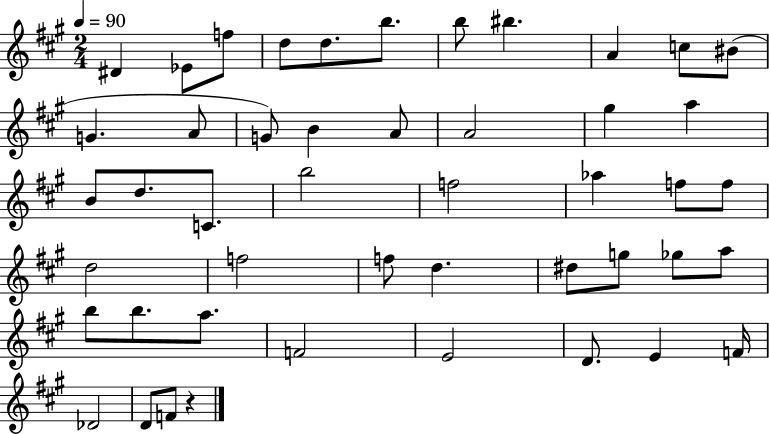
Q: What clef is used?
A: treble